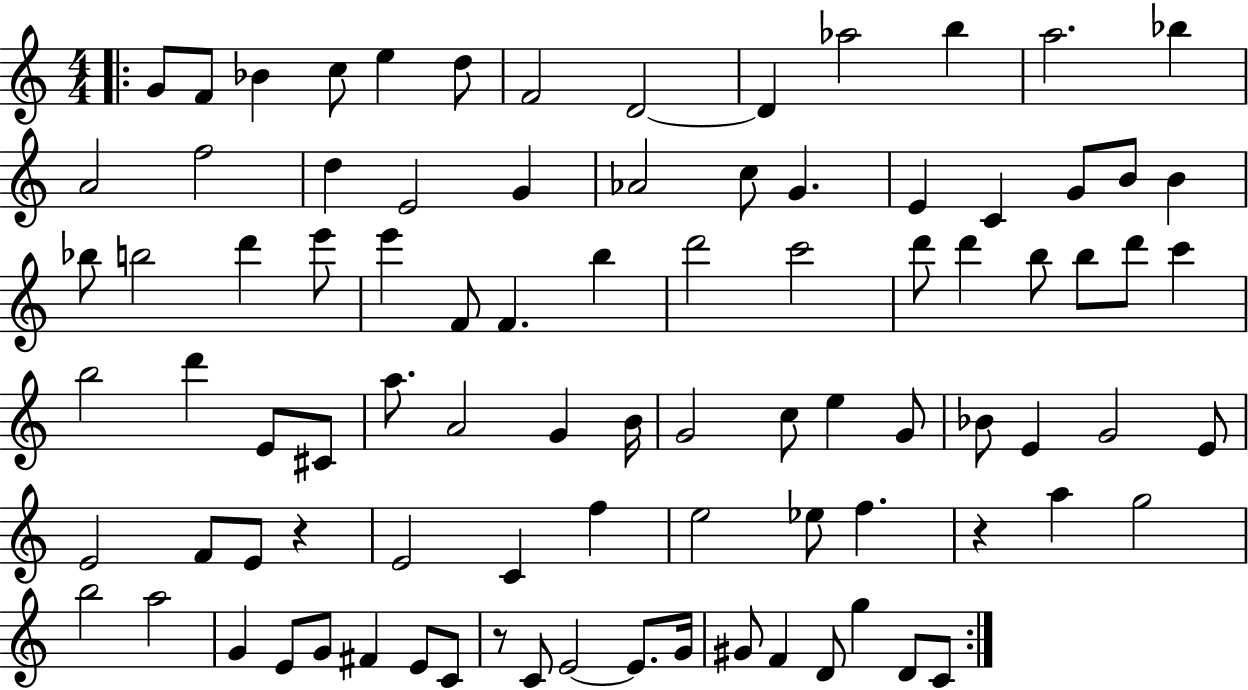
{
  \clef treble
  \numericTimeSignature
  \time 4/4
  \key c \major
  \repeat volta 2 { \bar ".|:" g'8 f'8 bes'4 c''8 e''4 d''8 | f'2 d'2~ | d'4 aes''2 b''4 | a''2. bes''4 | \break a'2 f''2 | d''4 e'2 g'4 | aes'2 c''8 g'4. | e'4 c'4 g'8 b'8 b'4 | \break bes''8 b''2 d'''4 e'''8 | e'''4 f'8 f'4. b''4 | d'''2 c'''2 | d'''8 d'''4 b''8 b''8 d'''8 c'''4 | \break b''2 d'''4 e'8 cis'8 | a''8. a'2 g'4 b'16 | g'2 c''8 e''4 g'8 | bes'8 e'4 g'2 e'8 | \break e'2 f'8 e'8 r4 | e'2 c'4 f''4 | e''2 ees''8 f''4. | r4 a''4 g''2 | \break b''2 a''2 | g'4 e'8 g'8 fis'4 e'8 c'8 | r8 c'8 e'2~ e'8. g'16 | gis'8 f'4 d'8 g''4 d'8 c'8 | \break }
}